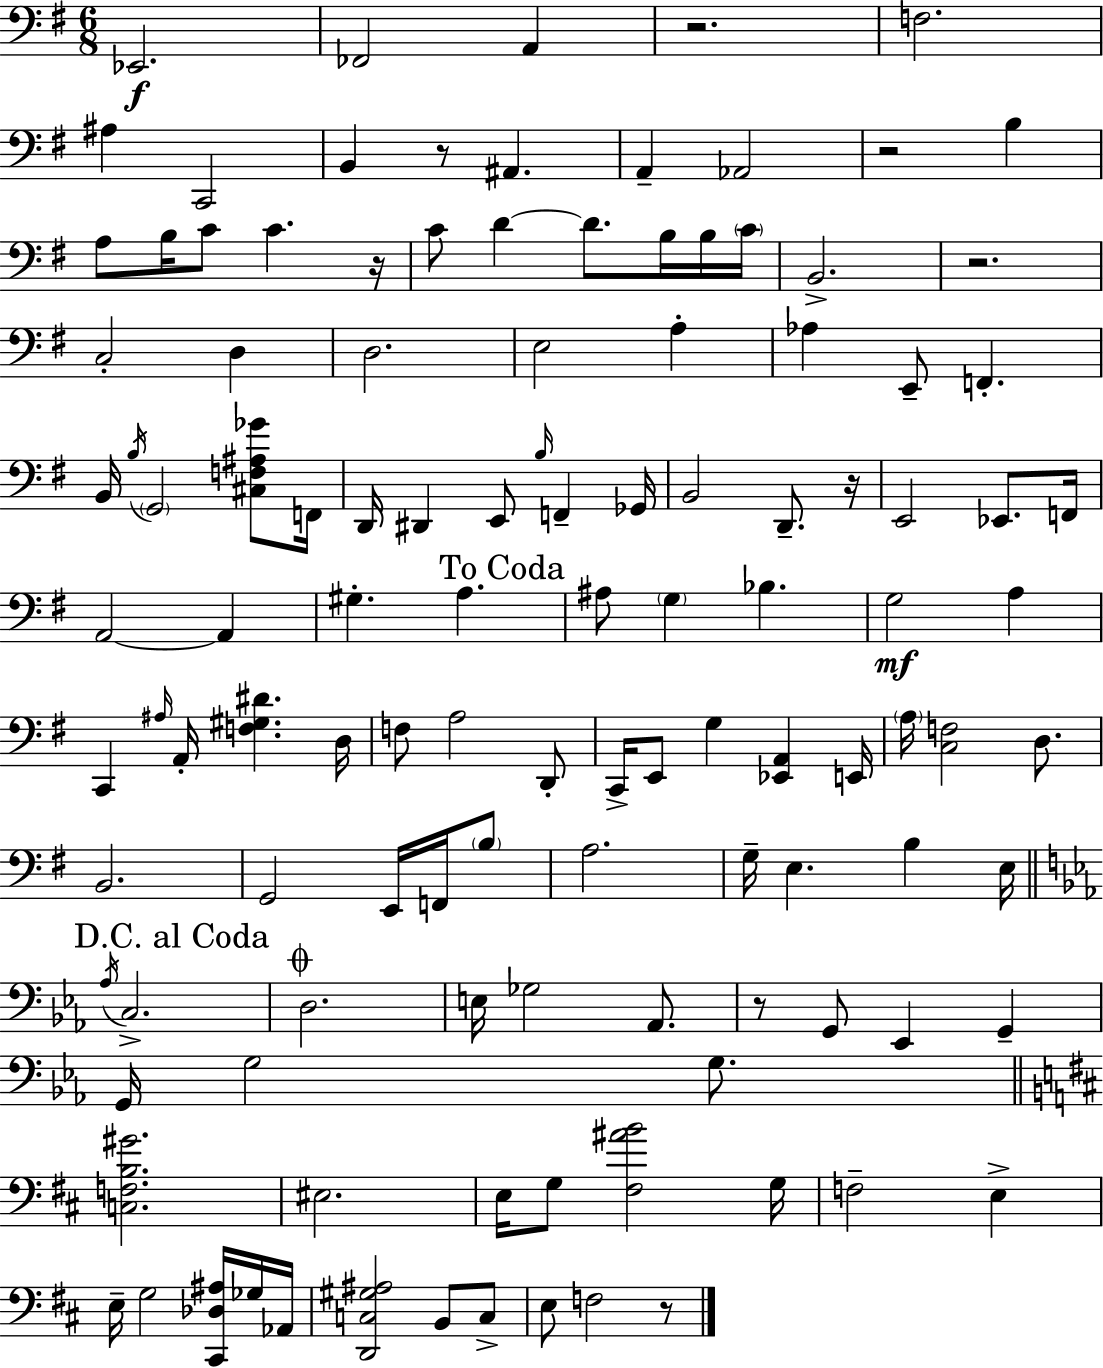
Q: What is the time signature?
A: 6/8